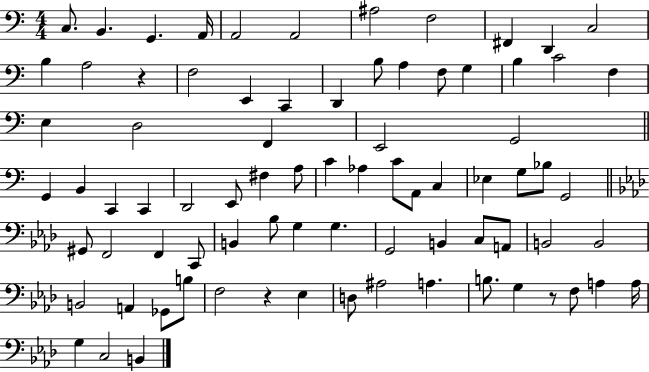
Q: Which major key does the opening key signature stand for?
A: C major